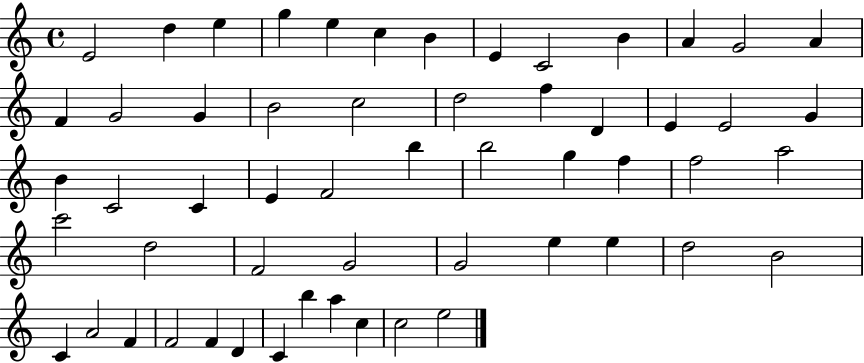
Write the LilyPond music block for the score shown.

{
  \clef treble
  \time 4/4
  \defaultTimeSignature
  \key c \major
  e'2 d''4 e''4 | g''4 e''4 c''4 b'4 | e'4 c'2 b'4 | a'4 g'2 a'4 | \break f'4 g'2 g'4 | b'2 c''2 | d''2 f''4 d'4 | e'4 e'2 g'4 | \break b'4 c'2 c'4 | e'4 f'2 b''4 | b''2 g''4 f''4 | f''2 a''2 | \break c'''2 d''2 | f'2 g'2 | g'2 e''4 e''4 | d''2 b'2 | \break c'4 a'2 f'4 | f'2 f'4 d'4 | c'4 b''4 a''4 c''4 | c''2 e''2 | \break \bar "|."
}